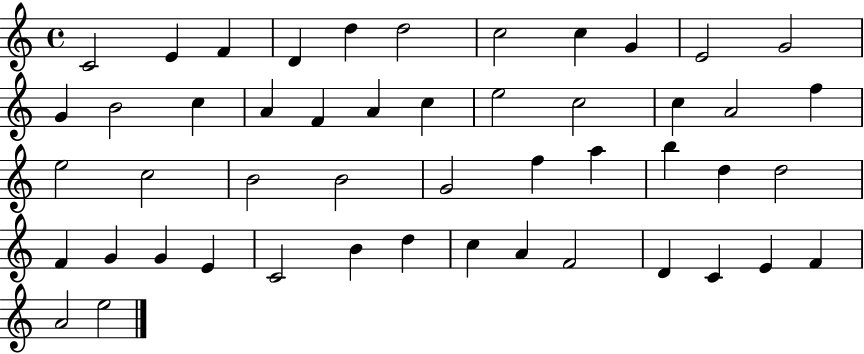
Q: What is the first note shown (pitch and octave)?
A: C4